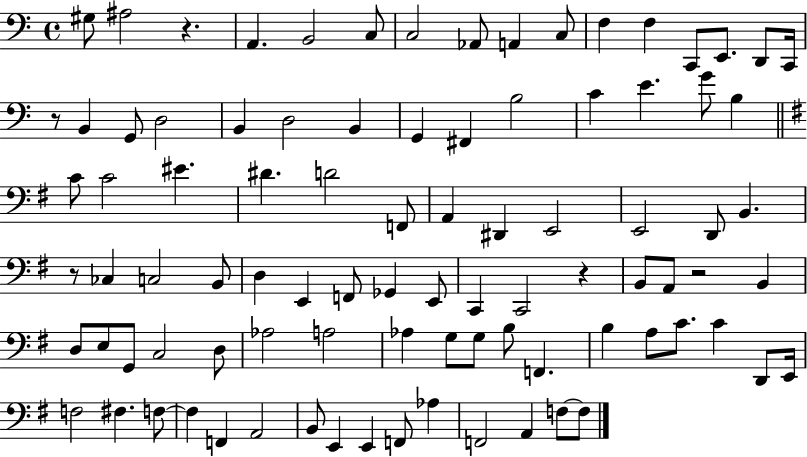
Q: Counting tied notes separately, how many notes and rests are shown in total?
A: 91